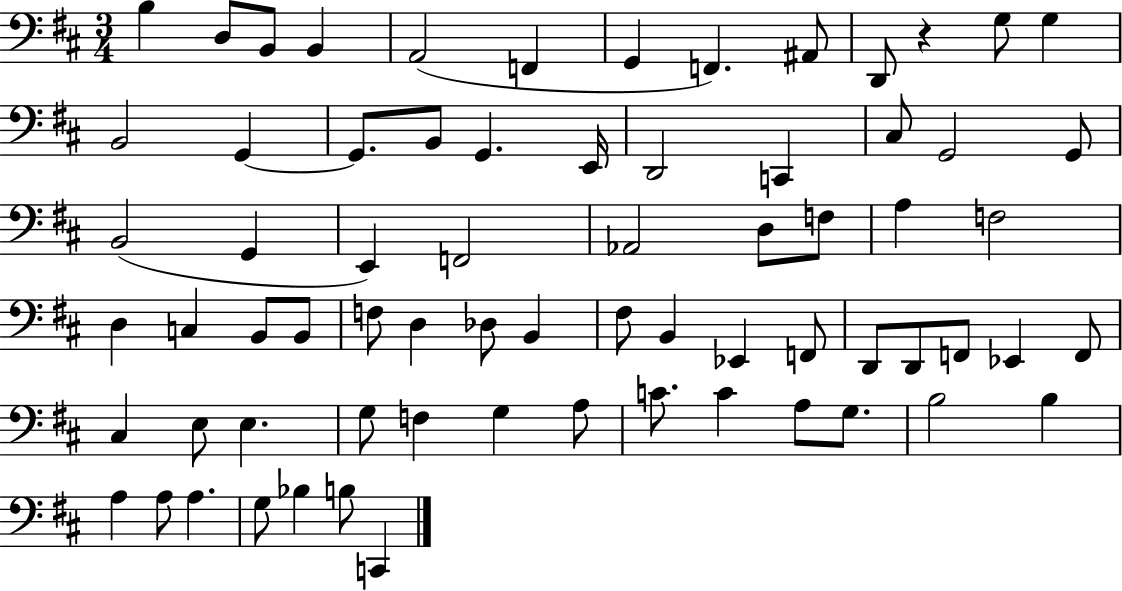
X:1
T:
M:3/4
L:1/8
K:D clef=bass
B,2 D, B,, B,,2 | (A,,4 =F,,2 | G,,2 =F,,3) ^A,, | D,, z2 G, G,2 |
B,,4 G,,2- | G,,3/2 B,, G,,3 E,,/2 | D,,4 =C,,2 | C, G,,4 G,, |
(B,,4 G,,2 | E,,2) =F,,4 | _A,,4 D, =F, | A,2 =F,4 |
D,2 =C,2 B,, B,, | =F, D,2 _D, B,,2 | F, B,,2 _E,,2 =F,, | D,, D,, =F,, _E,,2 =F,, |
C,2 E, E,3 | G, =F,2 G,2 A, | =C3/2 =C2 A, G,3/2 | B,4 B,2 |
A,2 A, A,3 | G, _B,2 =B, =C,,2 |]